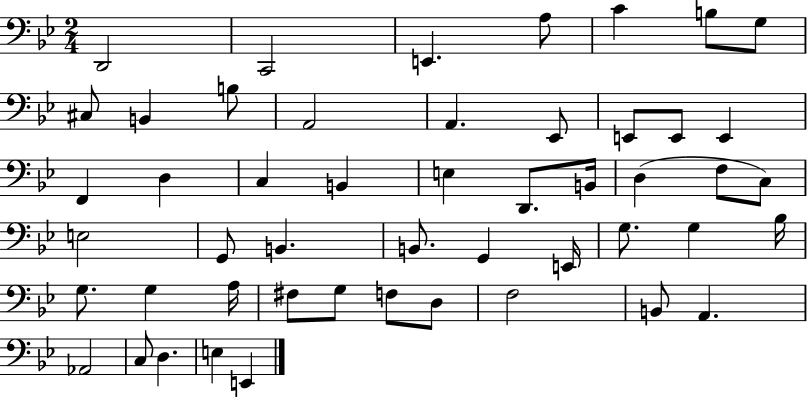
X:1
T:
M:2/4
L:1/8
K:Bb clef=bass
D,,4 | C,,4 | =E,,3 A, | C2 =B, G, |
^C, =B,,2 =B, | A,,4 | A,,3 E,, | =E,, =E,, =E,,2 |
F,,2 D,2 | C,2 =B,,2 | =E,2 D,,3/2 =B,,/2 | (D,2 F, C,) |
=E,4 | G,, =B,,3 | =B,,3/2 G,,2 =E,,/2 | G,3/2 G,2 B,/2 |
G,3/2 G,2 A,/2 | ^F, G, =F, D, | F,4 | =B,, A,,3 |
_A,,4 | C, D,3 | =E,2 =E,,2 |]